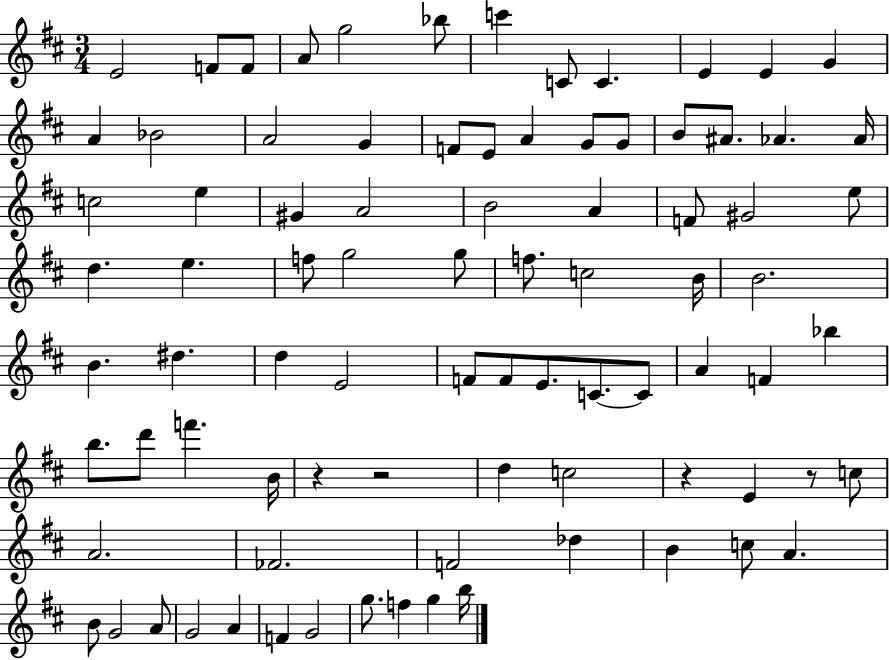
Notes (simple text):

E4/h F4/e F4/e A4/e G5/h Bb5/e C6/q C4/e C4/q. E4/q E4/q G4/q A4/q Bb4/h A4/h G4/q F4/e E4/e A4/q G4/e G4/e B4/e A#4/e. Ab4/q. Ab4/s C5/h E5/q G#4/q A4/h B4/h A4/q F4/e G#4/h E5/e D5/q. E5/q. F5/e G5/h G5/e F5/e. C5/h B4/s B4/h. B4/q. D#5/q. D5/q E4/h F4/e F4/e E4/e. C4/e. C4/e A4/q F4/q Bb5/q B5/e. D6/e F6/q. B4/s R/q R/h D5/q C5/h R/q E4/q R/e C5/e A4/h. Fb4/h. F4/h Db5/q B4/q C5/e A4/q. B4/e G4/h A4/e G4/h A4/q F4/q G4/h G5/e. F5/q G5/q B5/s